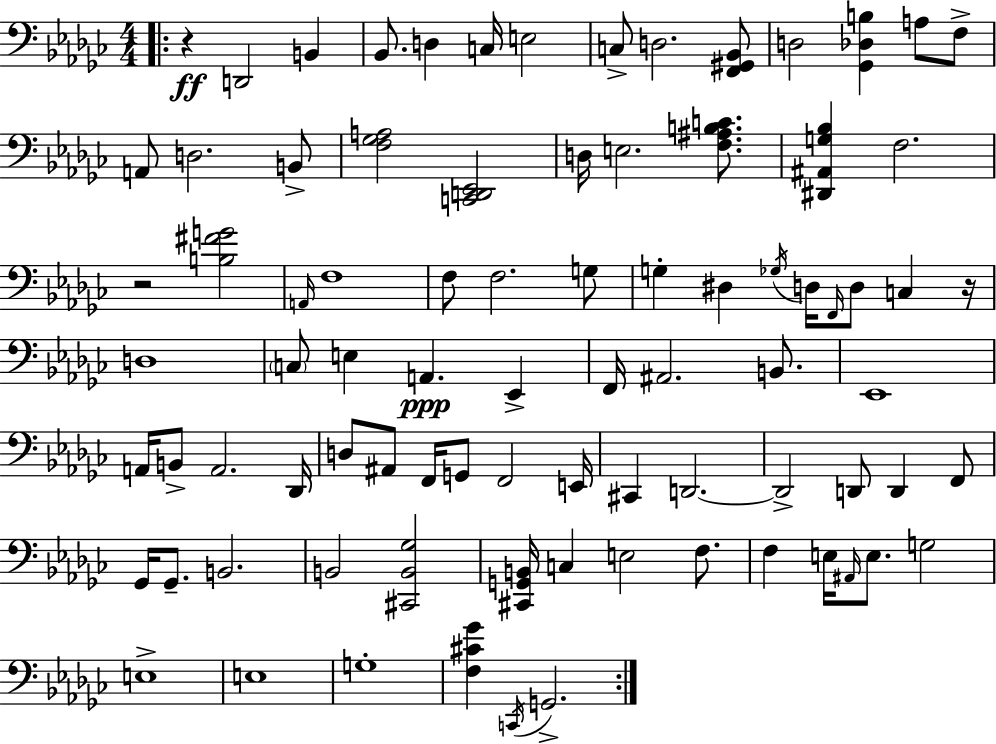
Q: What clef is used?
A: bass